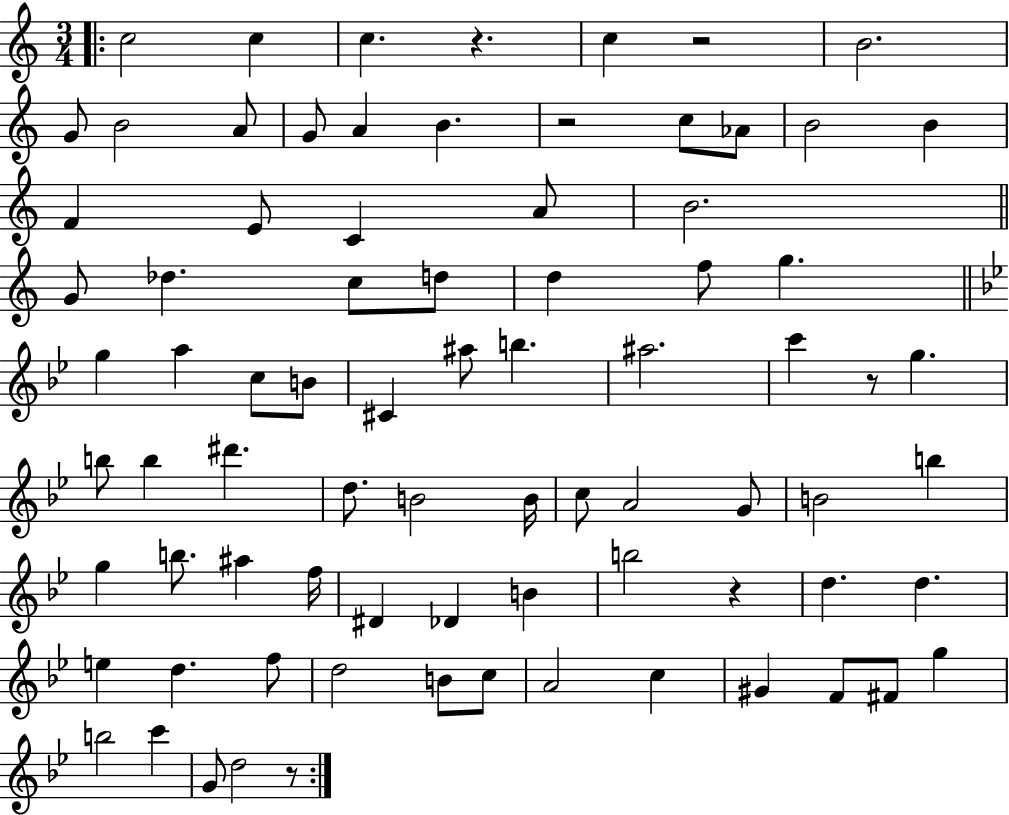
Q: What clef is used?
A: treble